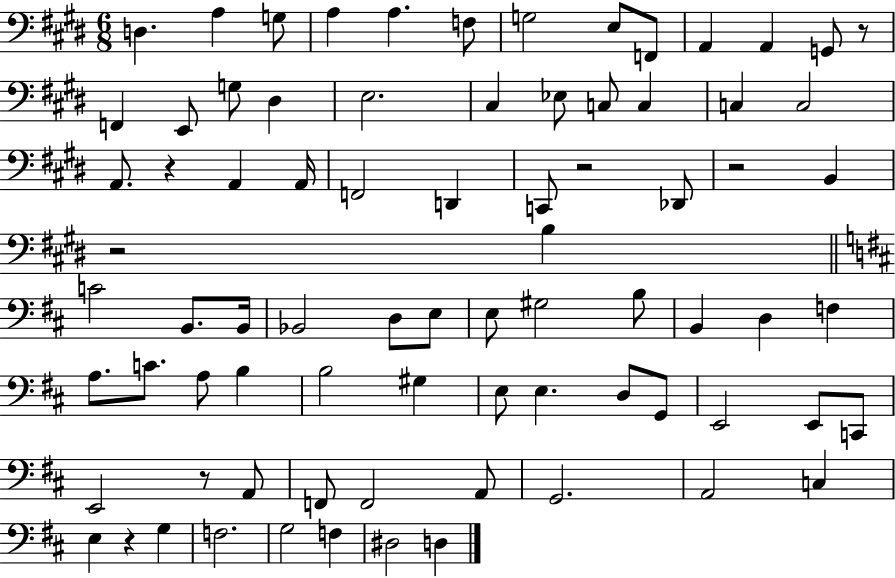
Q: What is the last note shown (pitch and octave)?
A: D3